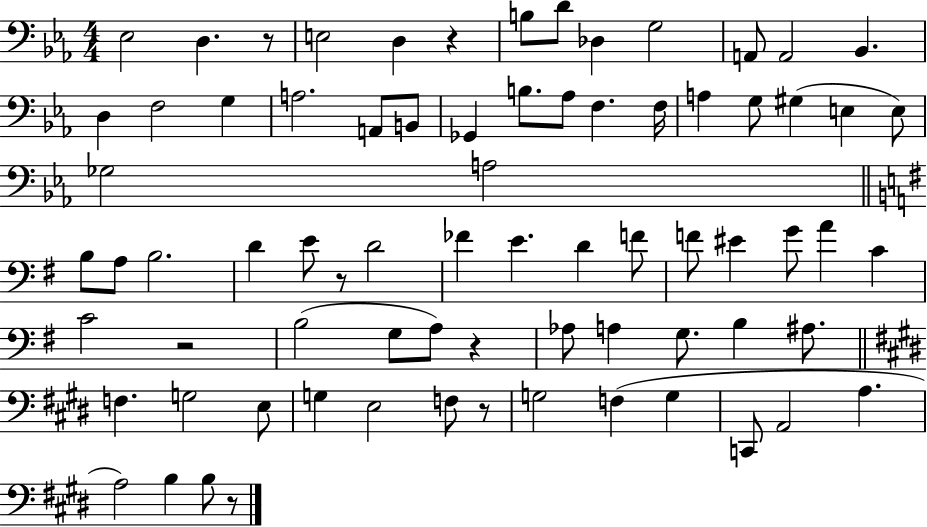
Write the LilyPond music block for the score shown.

{
  \clef bass
  \numericTimeSignature
  \time 4/4
  \key ees \major
  ees2 d4. r8 | e2 d4 r4 | b8 d'8 des4 g2 | a,8 a,2 bes,4. | \break d4 f2 g4 | a2. a,8 b,8 | ges,4 b8. aes8 f4. f16 | a4 g8 gis4( e4 e8) | \break ges2 a2 | \bar "||" \break \key g \major b8 a8 b2. | d'4 e'8 r8 d'2 | fes'4 e'4. d'4 f'8 | f'8 eis'4 g'8 a'4 c'4 | \break c'2 r2 | b2( g8 a8) r4 | aes8 a4 g8. b4 ais8. | \bar "||" \break \key e \major f4. g2 e8 | g4 e2 f8 r8 | g2 f4( g4 | c,8 a,2 a4. | \break a2) b4 b8 r8 | \bar "|."
}